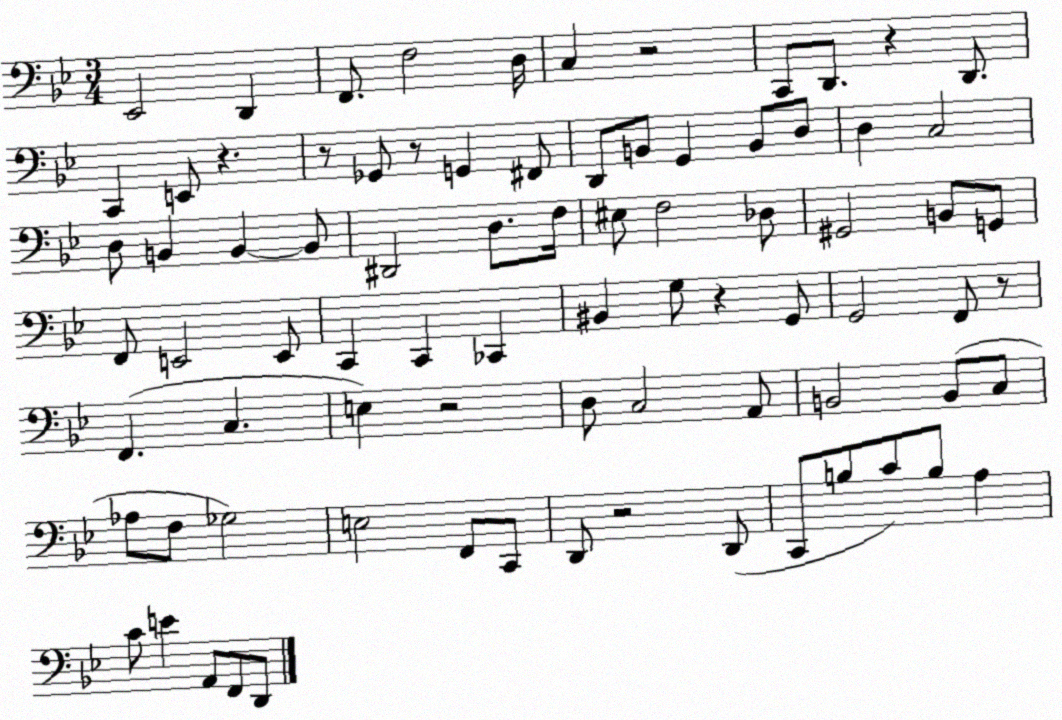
X:1
T:
M:3/4
L:1/8
K:Bb clef=bass
E,,4 D,,2 | F,,3/2 F,4 D,/2 | C,2 z4 | C,, D,,3/2 z2 D,,3/2 |
C,,2 =E,, z3 | z _G,, z =G,,2 ^F,, | D,, =B,, G,,2 =B,, D, | D,2 C,4 |
D, =B,,2 =B,,2- =B,, | ^D,,4 =D,3/2 F,/2 | ^E, F,4 _D, | ^G,,4 =B,, =G,, |
F,, =E,,4 =E,, | C,,2 C,,2 _C,,2 | ^B,,2 G, z2 G,, | G,,4 F,, z |
(F,,3 C,3 | =E,2) z4 | D, C,4 A,, | =B,,4 (=B,, C, |
_A, F, _G,4) | =E,4 F,, C,, | D,, z4 (D,, | C,, =B, C) =B, A,2 |
C =E2 A,, F,, D,, |]